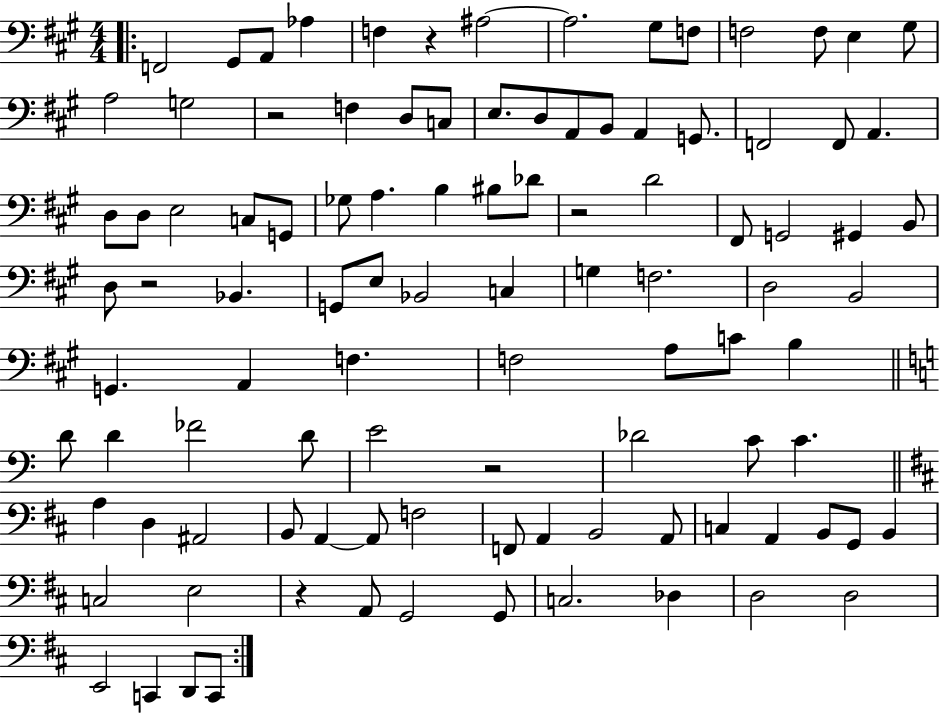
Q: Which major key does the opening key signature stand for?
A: A major